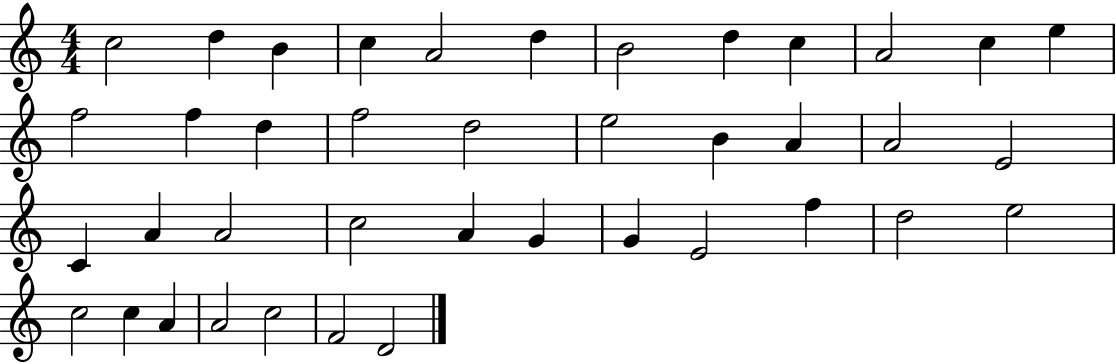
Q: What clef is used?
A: treble